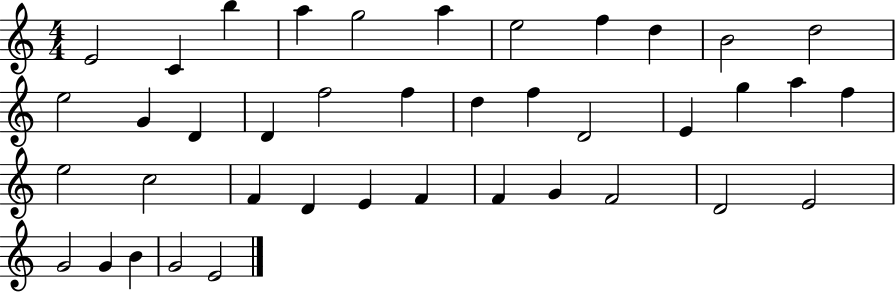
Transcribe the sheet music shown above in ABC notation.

X:1
T:
M:4/4
L:1/8
K:C
E4 C2 b2 | a2 g4 a2 | e4 f2 d2 | B4 d4 |
e4 G2 D2 | D2 f4 f2 | d2 f2 D4 | E2 g2 a2 f2 |
e4 c4 | F2 D2 E2 F2 | F2 G2 F4 | D4 E4 |
G4 G2 B2 | G4 E4 |]